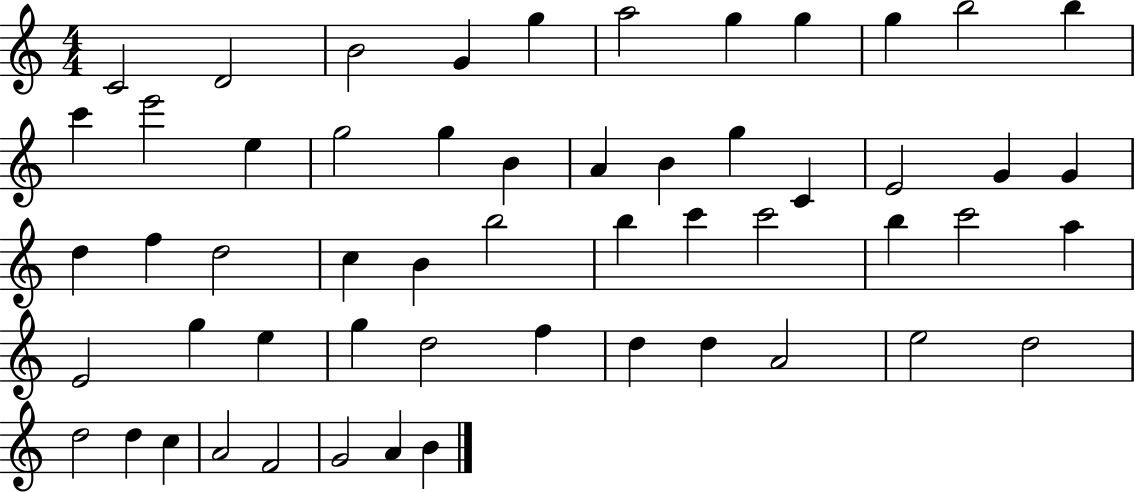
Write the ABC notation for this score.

X:1
T:
M:4/4
L:1/8
K:C
C4 D4 | B4 G2 g2 | a4 g2 g2 | g2 b4 b2 |
c'2 e'4 e2 | g4 g2 B2 | A2 B2 g2 C2 | E4 G2 G2 |
d2 f2 d4 | c2 B2 b4 | b2 c'2 c'4 | b2 c'4 a2 |
E4 g2 e2 | g2 d4 f2 | d2 d2 A4 | e4 d4 |
d4 d2 c2 | A4 F4 | G4 A2 B2 |]